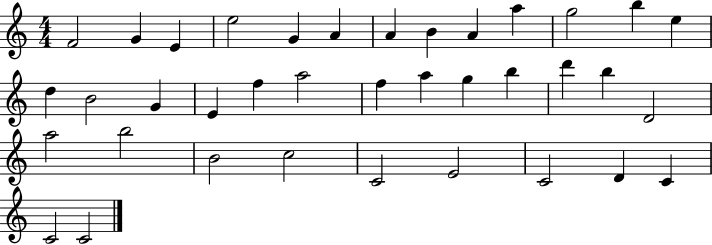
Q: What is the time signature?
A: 4/4